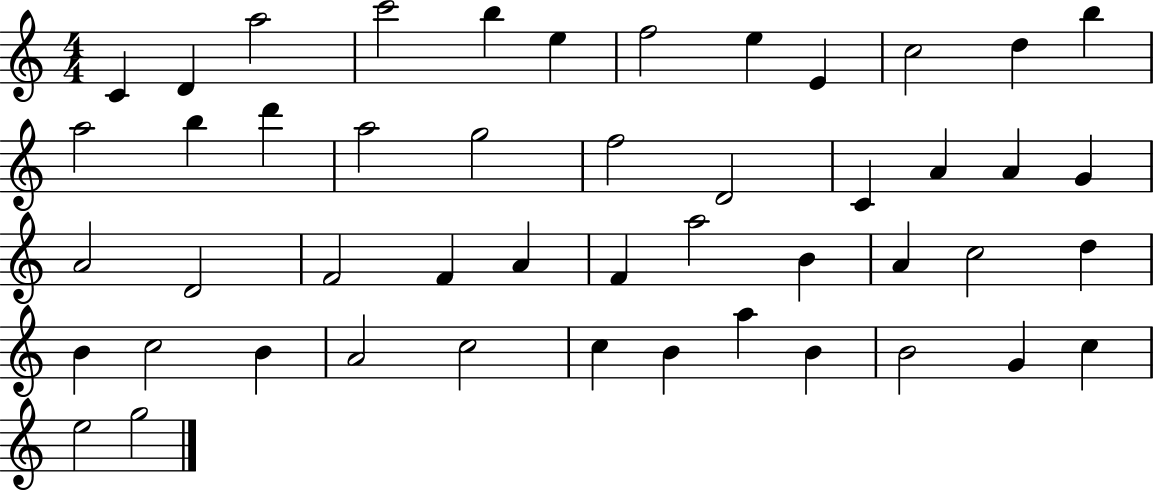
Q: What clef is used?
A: treble